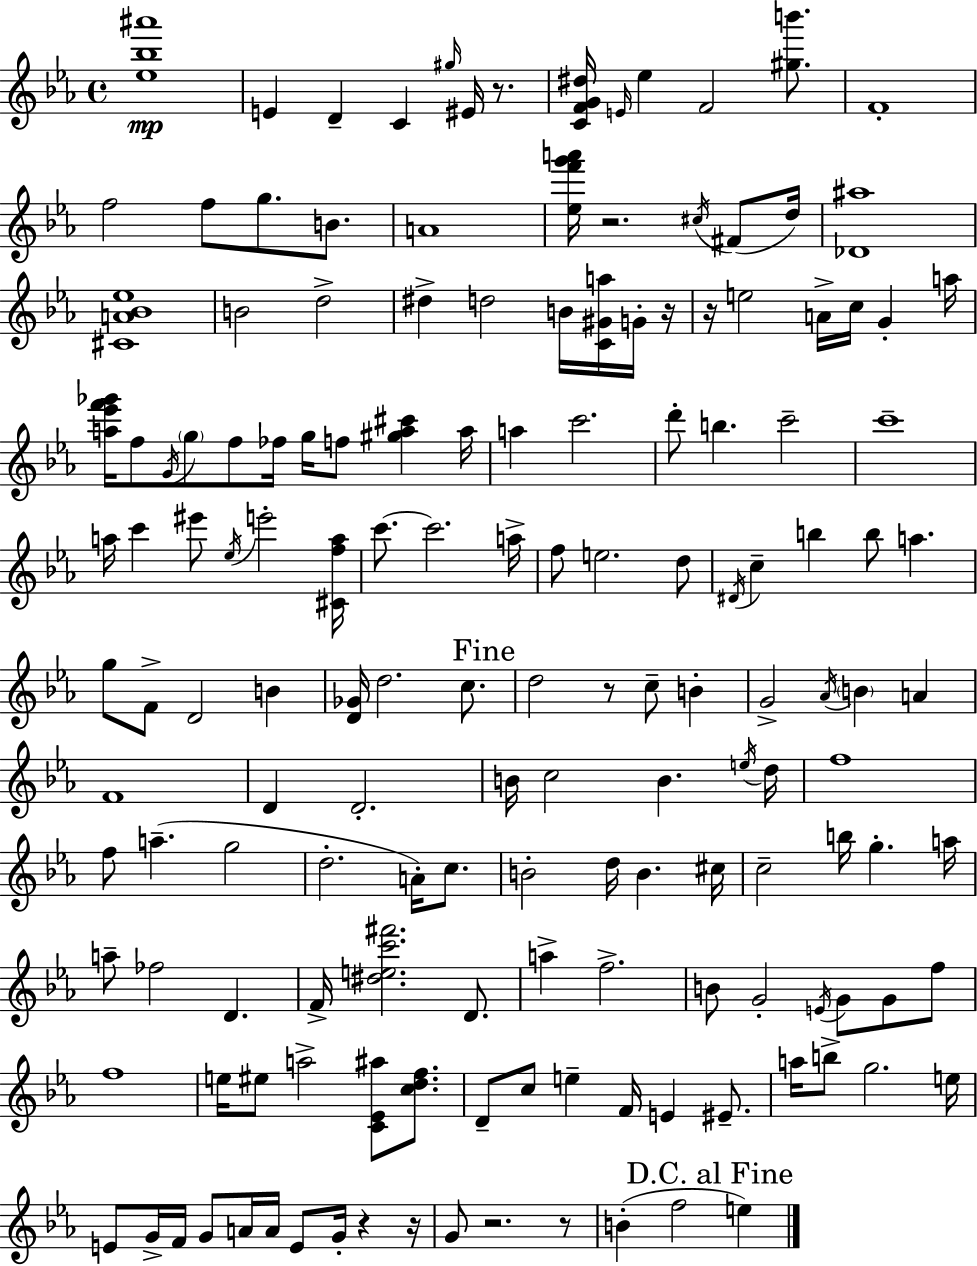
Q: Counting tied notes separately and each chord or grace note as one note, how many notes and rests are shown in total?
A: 156